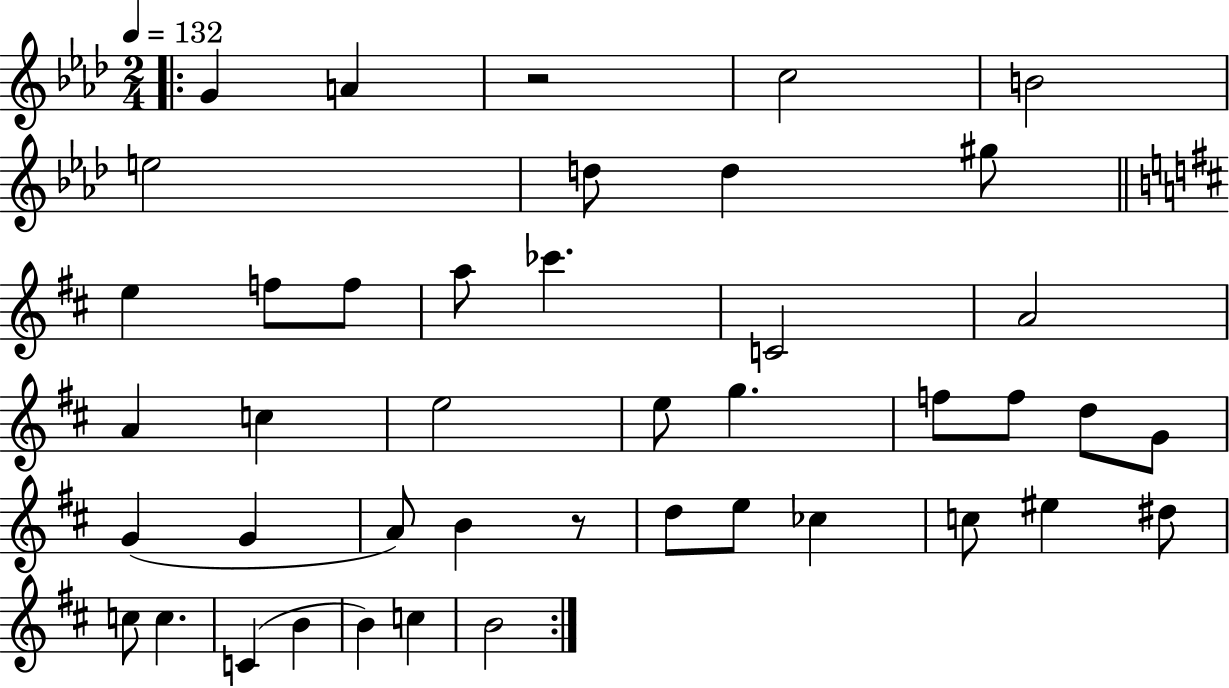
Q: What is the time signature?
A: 2/4